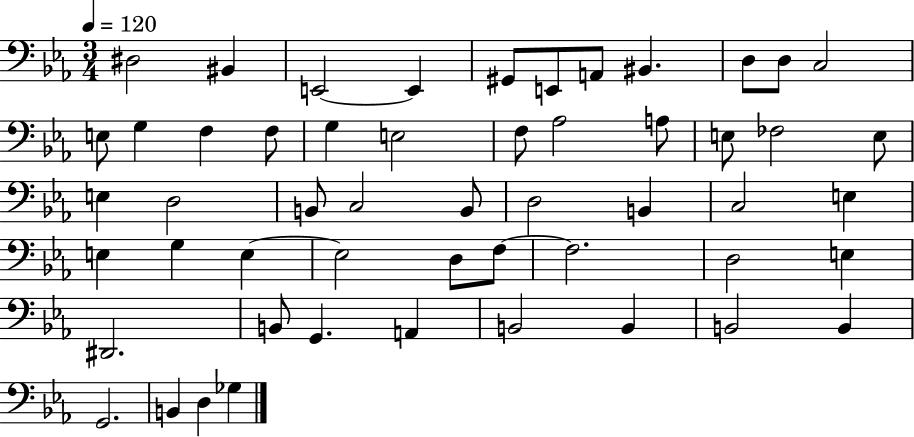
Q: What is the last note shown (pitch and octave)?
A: Gb3